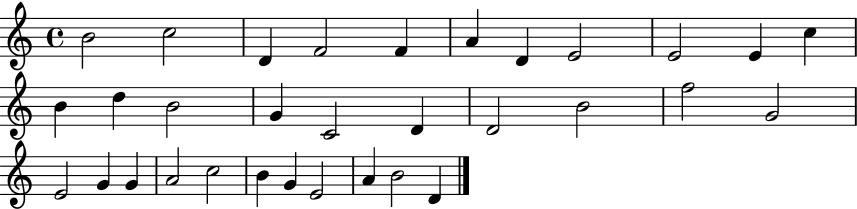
{
  \clef treble
  \time 4/4
  \defaultTimeSignature
  \key c \major
  b'2 c''2 | d'4 f'2 f'4 | a'4 d'4 e'2 | e'2 e'4 c''4 | \break b'4 d''4 b'2 | g'4 c'2 d'4 | d'2 b'2 | f''2 g'2 | \break e'2 g'4 g'4 | a'2 c''2 | b'4 g'4 e'2 | a'4 b'2 d'4 | \break \bar "|."
}